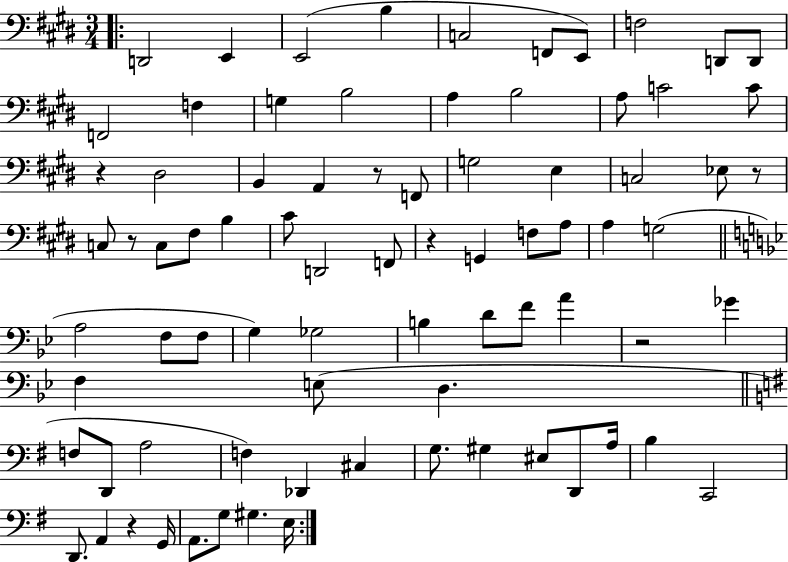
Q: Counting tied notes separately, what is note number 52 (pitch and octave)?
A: D3